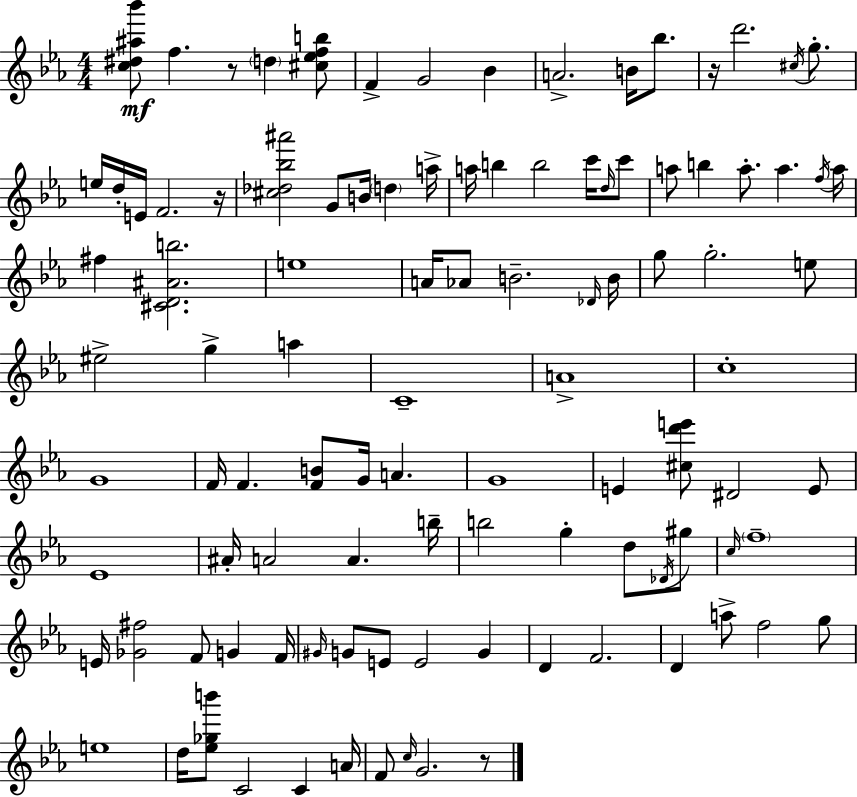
X:1
T:
M:4/4
L:1/8
K:Cm
!mf![c^d^ab'] f3 z =d2 [^cef=b] | !accent!F2 G4 B2 | !accent!=A6 =B/2 _b3/2 | z/2 d'6 {/^c/2} .g3/2 |
=e/2 .d/2 =E/2 F6 z/2 | [^c_db^a']4 G =B/2 =d2 !accent!=a/2 | =a/2 =b2 =b4 c'/2 {d/2} c' | =a =b2 .=a3/2 =a3 {/f/2} =a/2 |
^f2 [^CD^A=b]6 | =e8 | =A/2 _A !tenuto!=B6 {_D/2} =B/2 | g .g6 =e |
!accent!^e4 !accent!g2 =a2 | !tenuto!C8 | !accent!=A8 | .c8 |
G8 | F/2 F3 [F=B] G/2 =A3 | G8 | =E2 [^cd'=e'] ^D4 =E |
E8 | .^A/2 =A4 =A3 !tenuto!=b/2 | =b4 .g2 d {/_D/2} ^g | {c/2} !tenuto!f8 |
=E/2 [_G^f]4 =F =G2 =F/2 | {^G/2} =G =E =E4 =G2 | D2 F6 | D2 !accent!=a f4 g |
=e8 | d/2 [e_g=b'] C4 C2 =A/2 | F {c/2} G6 z |]